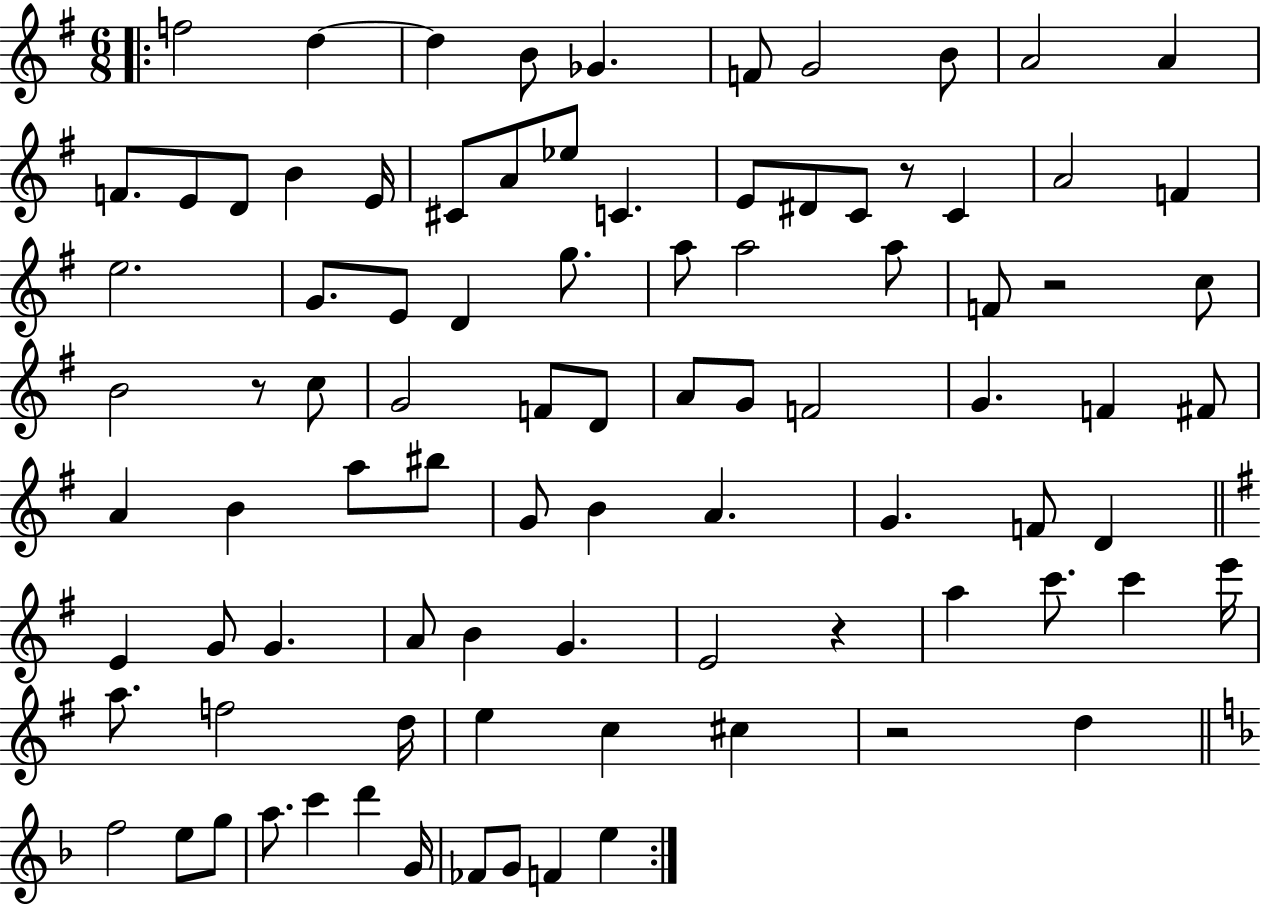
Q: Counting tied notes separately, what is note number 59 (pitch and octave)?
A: G4